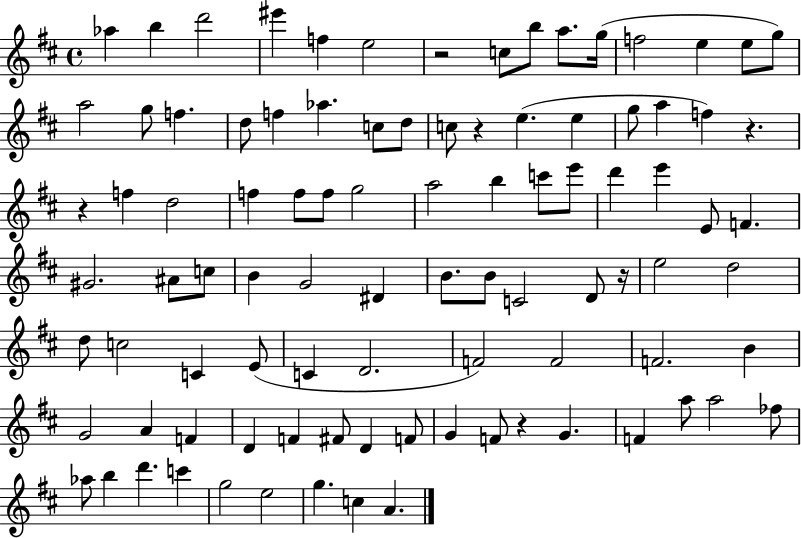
Ab5/q B5/q D6/h E#6/q F5/q E5/h R/h C5/e B5/e A5/e. G5/s F5/h E5/q E5/e G5/e A5/h G5/e F5/q. D5/e F5/q Ab5/q. C5/e D5/e C5/e R/q E5/q. E5/q G5/e A5/q F5/q R/q. R/q F5/q D5/h F5/q F5/e F5/e G5/h A5/h B5/q C6/e E6/e D6/q E6/q E4/e F4/q. G#4/h. A#4/e C5/e B4/q G4/h D#4/q B4/e. B4/e C4/h D4/e R/s E5/h D5/h D5/e C5/h C4/q E4/e C4/q D4/h. F4/h F4/h F4/h. B4/q G4/h A4/q F4/q D4/q F4/q F#4/e D4/q F4/e G4/q F4/e R/q G4/q. F4/q A5/e A5/h Fb5/e Ab5/e B5/q D6/q. C6/q G5/h E5/h G5/q. C5/q A4/q.